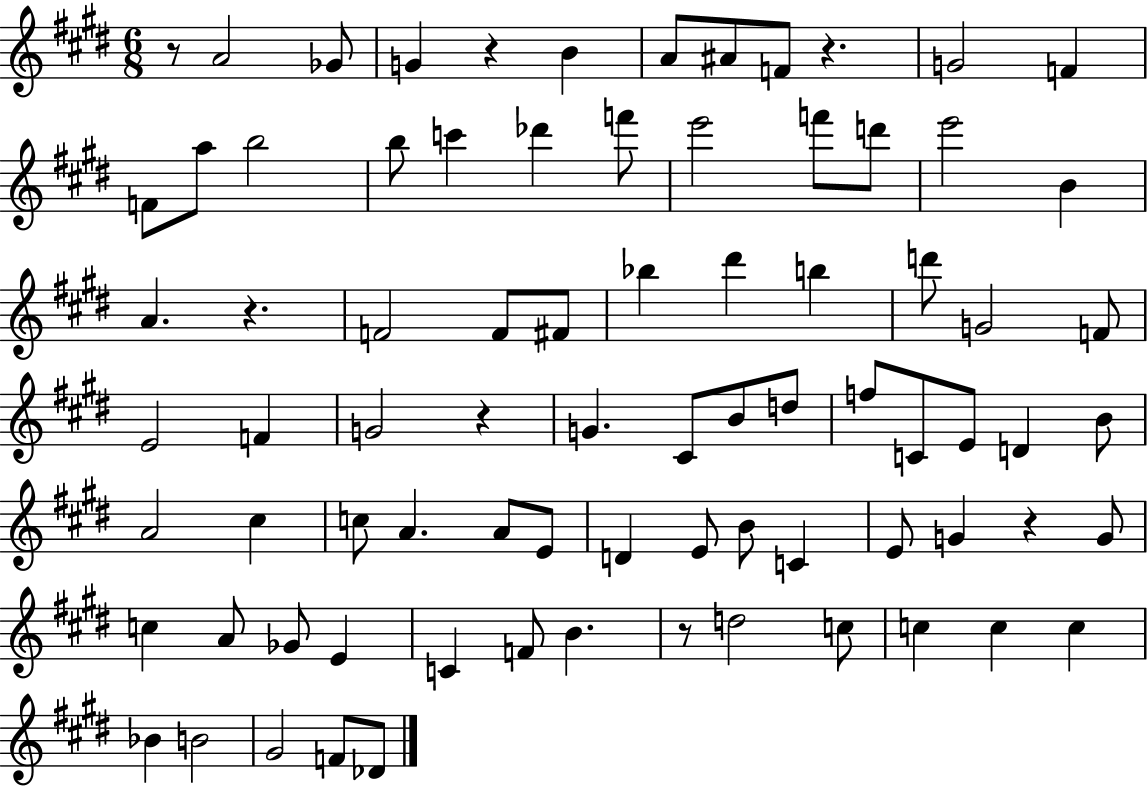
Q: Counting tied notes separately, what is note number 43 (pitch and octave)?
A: B4